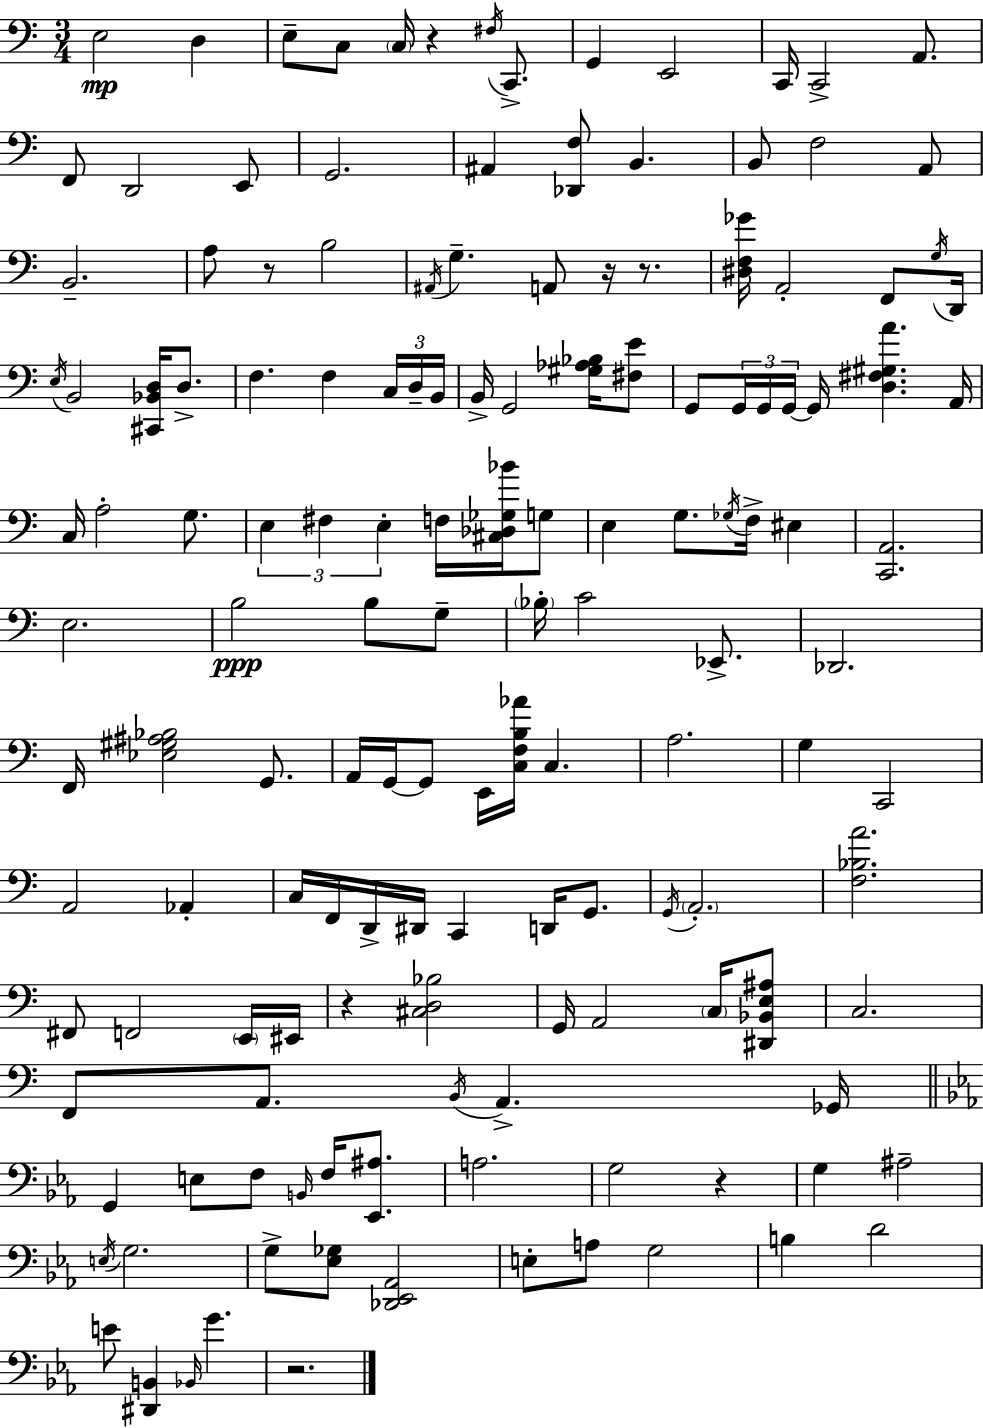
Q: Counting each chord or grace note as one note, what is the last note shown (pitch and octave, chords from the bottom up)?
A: G4